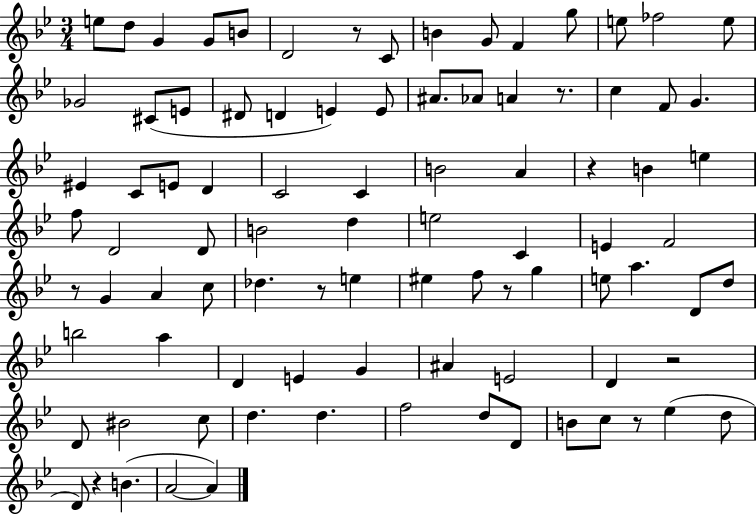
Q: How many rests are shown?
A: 9